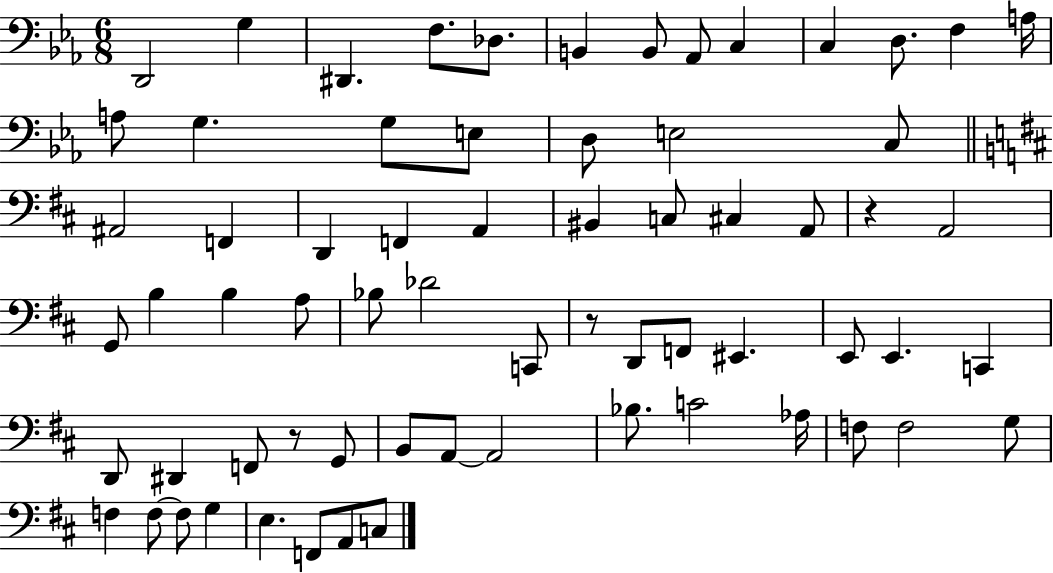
D2/h G3/q D#2/q. F3/e. Db3/e. B2/q B2/e Ab2/e C3/q C3/q D3/e. F3/q A3/s A3/e G3/q. G3/e E3/e D3/e E3/h C3/e A#2/h F2/q D2/q F2/q A2/q B#2/q C3/e C#3/q A2/e R/q A2/h G2/e B3/q B3/q A3/e Bb3/e Db4/h C2/e R/e D2/e F2/e E#2/q. E2/e E2/q. C2/q D2/e D#2/q F2/e R/e G2/e B2/e A2/e A2/h Bb3/e. C4/h Ab3/s F3/e F3/h G3/e F3/q F3/e F3/e G3/q E3/q. F2/e A2/e C3/e